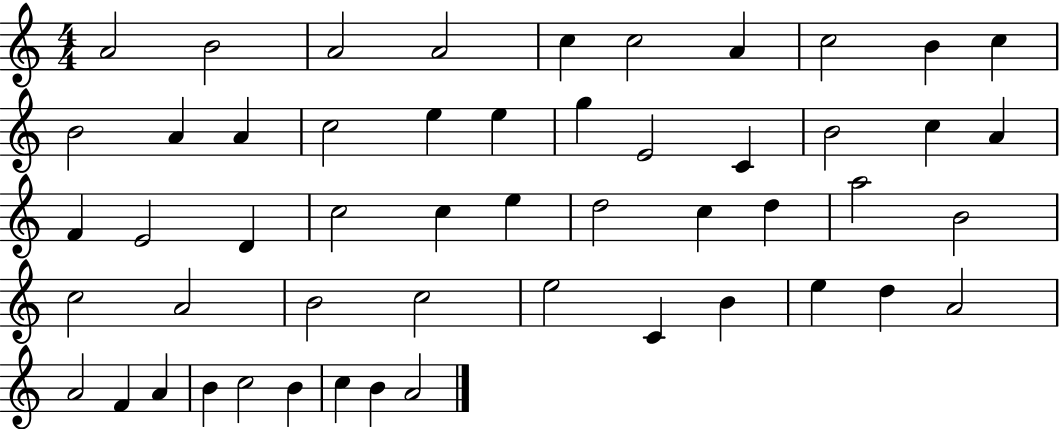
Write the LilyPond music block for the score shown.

{
  \clef treble
  \numericTimeSignature
  \time 4/4
  \key c \major
  a'2 b'2 | a'2 a'2 | c''4 c''2 a'4 | c''2 b'4 c''4 | \break b'2 a'4 a'4 | c''2 e''4 e''4 | g''4 e'2 c'4 | b'2 c''4 a'4 | \break f'4 e'2 d'4 | c''2 c''4 e''4 | d''2 c''4 d''4 | a''2 b'2 | \break c''2 a'2 | b'2 c''2 | e''2 c'4 b'4 | e''4 d''4 a'2 | \break a'2 f'4 a'4 | b'4 c''2 b'4 | c''4 b'4 a'2 | \bar "|."
}